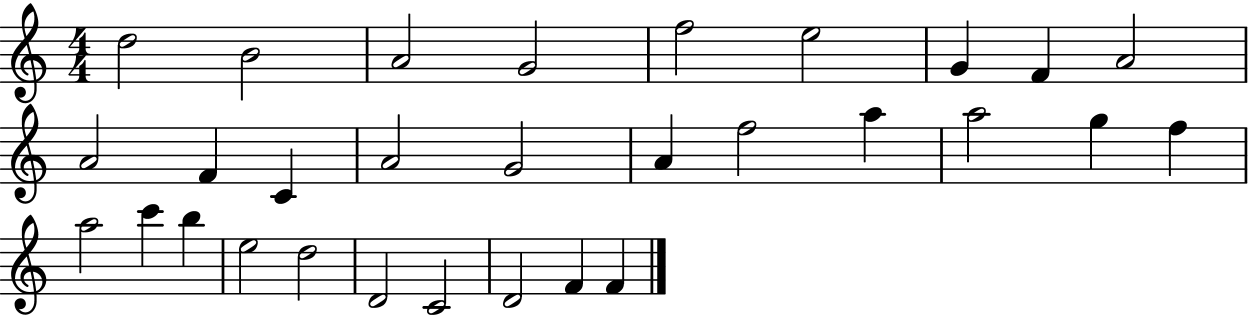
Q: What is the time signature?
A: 4/4